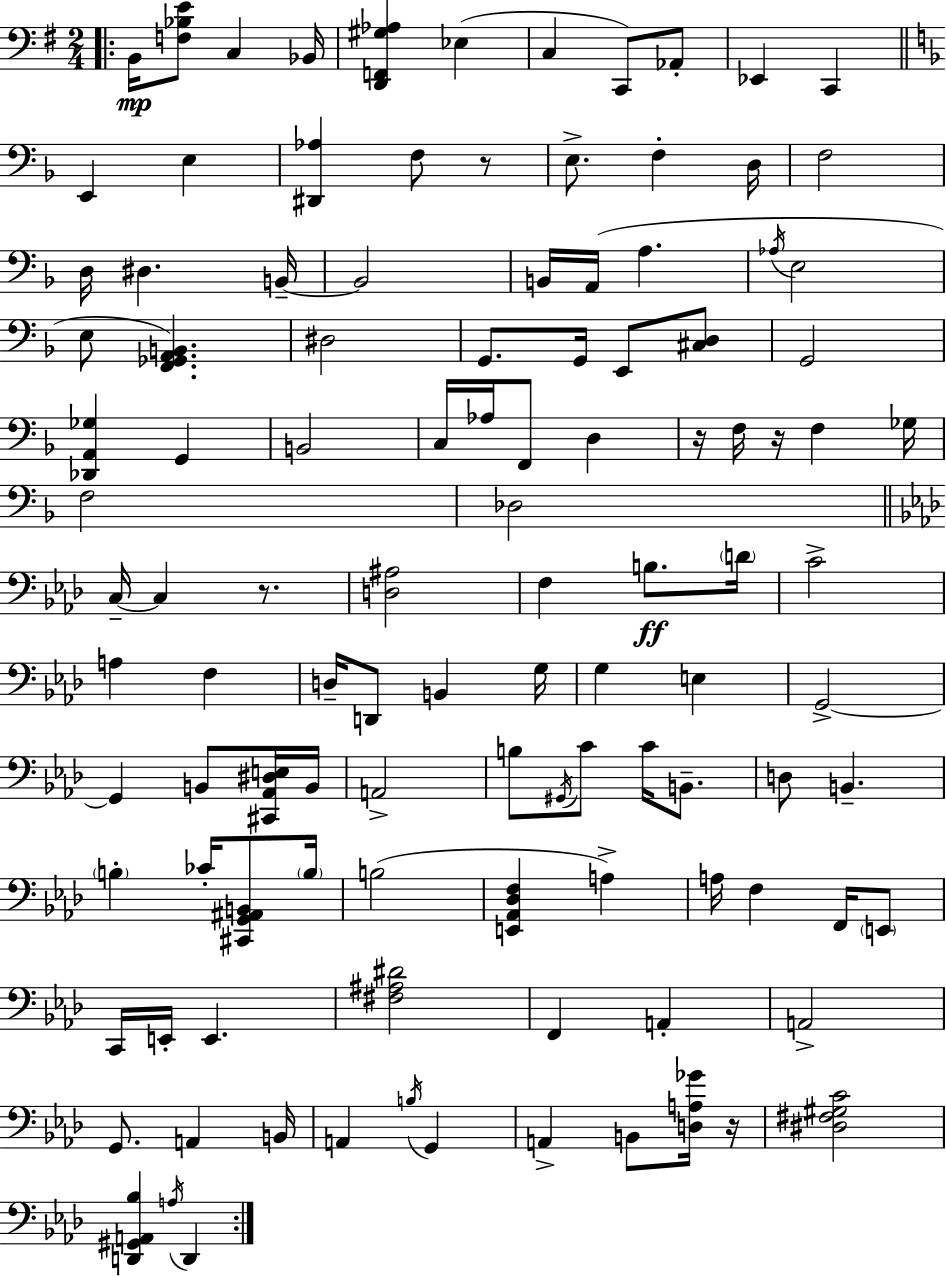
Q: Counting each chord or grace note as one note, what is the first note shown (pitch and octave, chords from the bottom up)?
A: B2